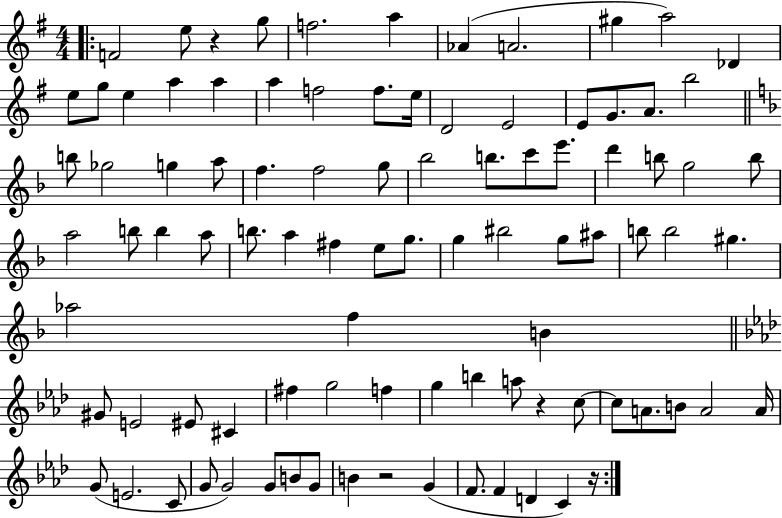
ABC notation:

X:1
T:
M:4/4
L:1/8
K:G
|: =F4 e z2 g | =f6 a2 | (_A2 =A6 | ^g2 a4) _D2 |
e g e2 a2 a2 | a2 =f4 =f3/2 e/2 | D4 E4 | E G3/2 A3/2 b4 ||
K:F
=b _g4 =g2 a | f3 f4 g | b4 =b3/2 c' e'3/2 | d'2 =b g4 =b |
a4 =b =b2 a | =b3/2 a2 ^f2 e g3/2 | g2 ^b4 g ^a | =b =b4 ^g3 |
_a4 f2 =B2 ||
K:Fm
^G =E4 ^E ^C2 | ^f2 g4 =f2 | g2 =b2 =a z2 c- | c =A3/2 =B =A4 =A/2 |
(G =E6 C | G G4) G =B G | =B2 z4 (G2 | F3/2 F2 =D2 C2) z/2 :|